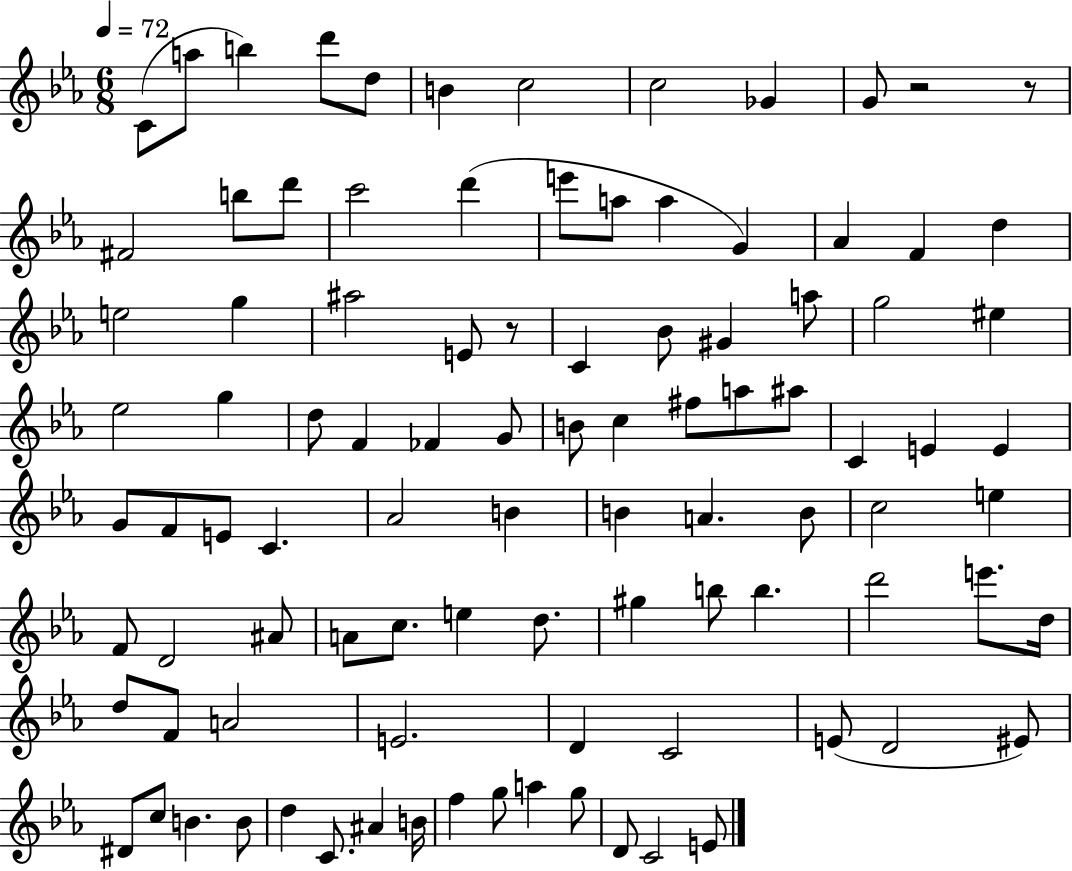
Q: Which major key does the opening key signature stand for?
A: Eb major